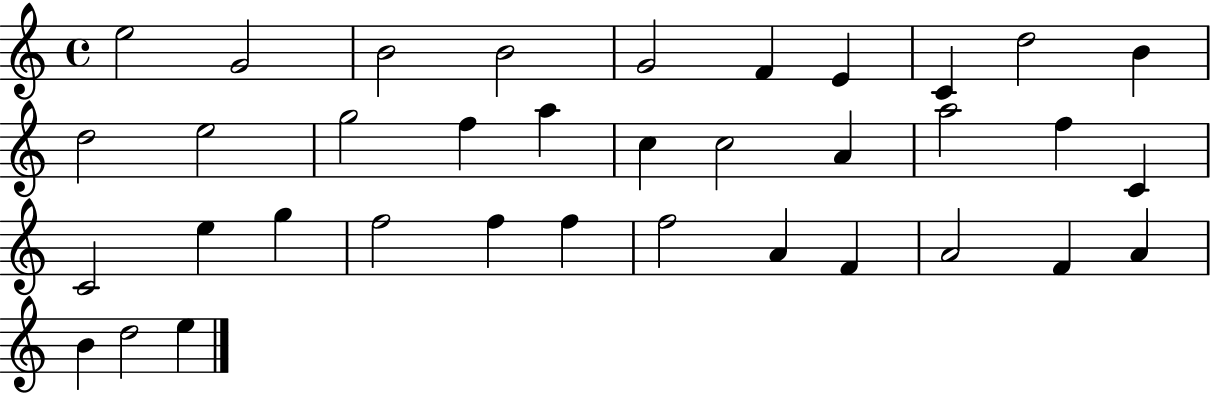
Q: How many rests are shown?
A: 0